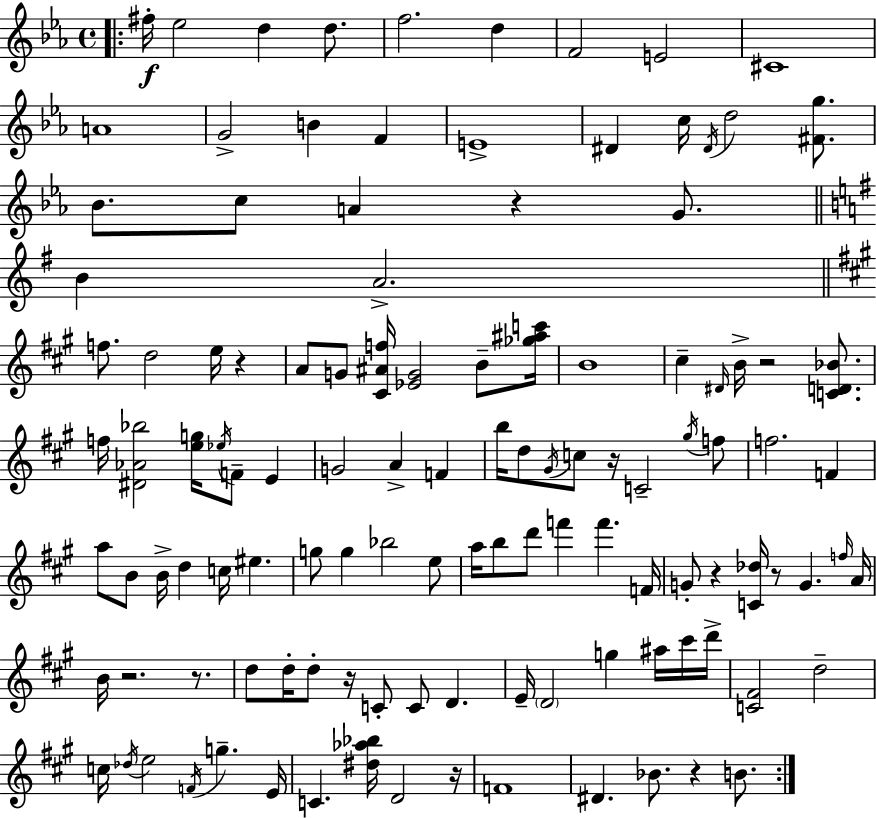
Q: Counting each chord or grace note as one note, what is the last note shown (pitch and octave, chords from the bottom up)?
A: B4